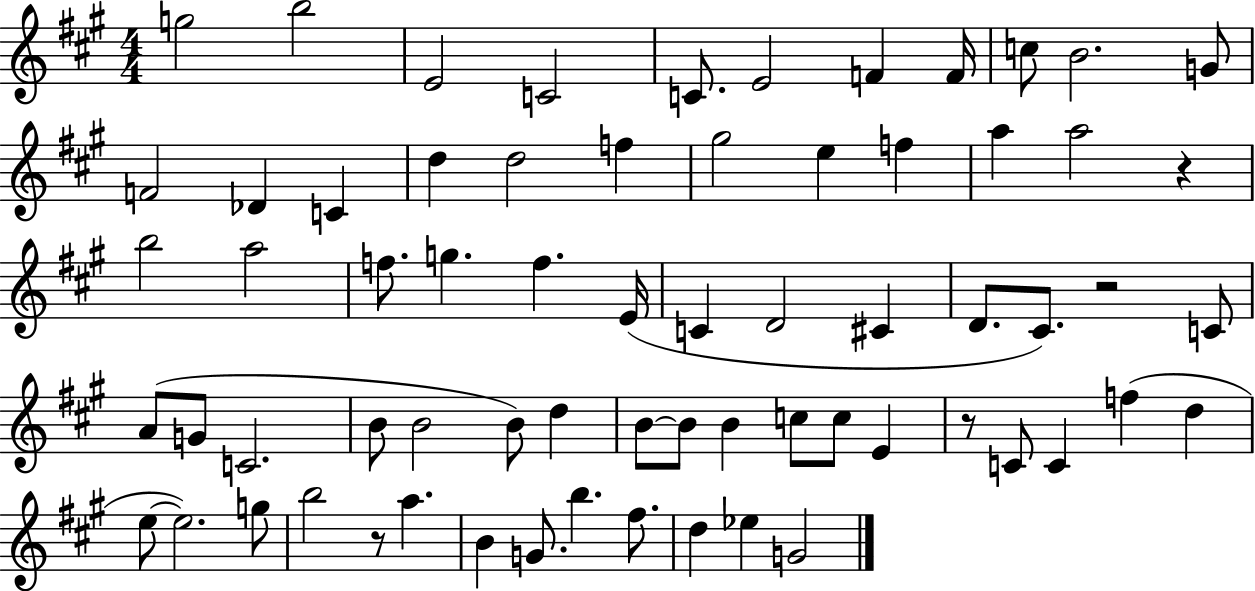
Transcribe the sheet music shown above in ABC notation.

X:1
T:
M:4/4
L:1/8
K:A
=g4 b4 | E4 =C4 | =C3/2 E4 =F2 =F/2 | =c B6 =G |
=F4 _D2 =C2 | d2 d4 =f2 | g4 e2 =f2 | a2 a4 z2 |
b4 a4 | =f3/2 =g3 =f3 (E/2 | =C2 D4 ^C2 | D3/2 C3/2) z4 =C |
(A =G =C6 | B B4 B) d2 | B- B B2 =c =c E2 | z =C =C2 (=f2 d2 |
e- e6) =g | b4 z a3 | B2 =G3/2 b3 f3/2 | d2 _e2 =G4 |]